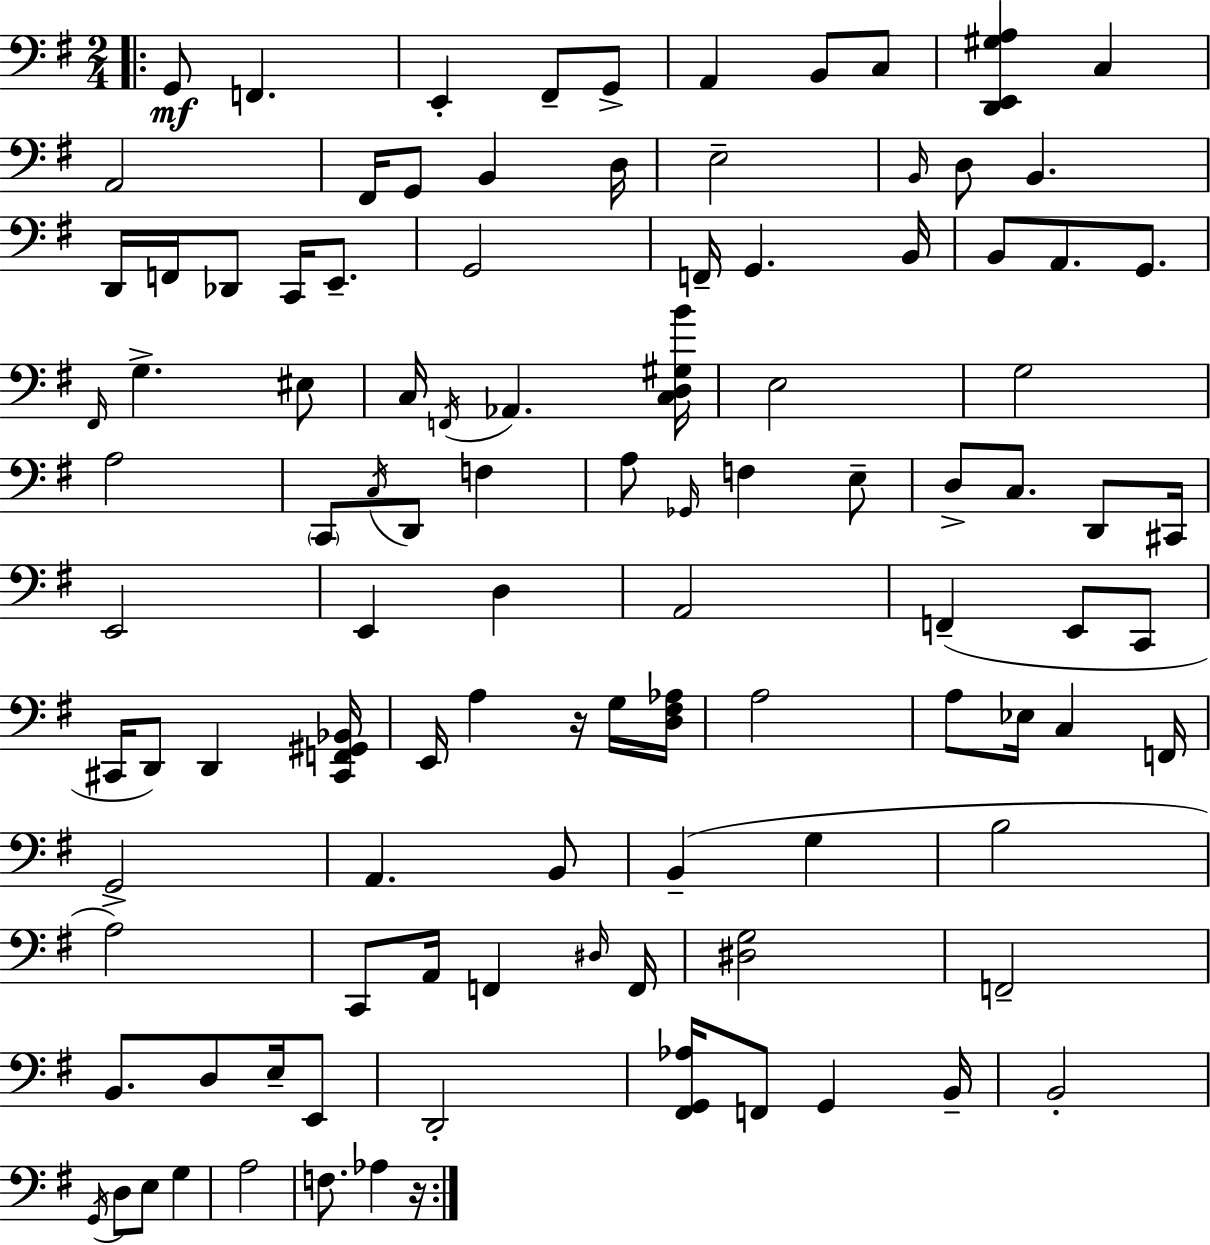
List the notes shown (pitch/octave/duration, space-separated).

G2/e F2/q. E2/q F#2/e G2/e A2/q B2/e C3/e [D2,E2,G#3,A3]/q C3/q A2/h F#2/s G2/e B2/q D3/s E3/h {B2/s} D3/e B2/q. D2/s F2/s Db2/e C2/s E2/e. G2/h F2/s G2/q. B2/s B2/e A2/e. G2/e. {F#2/s} G3/q. E#3/e C3/s {F2/s} Ab2/q. [C3,D3,G#3,B4]/s E3/h G3/h A3/h C2/e {C3/s} D2/e F3/q A3/e {Gb2/s} F3/q E3/e D3/e C3/e. D2/e C#2/s E2/h E2/q D3/q A2/h F2/q E2/e C2/e C#2/s D2/e D2/q [C#2,F2,G#2,Bb2]/s E2/s A3/q R/s G3/s [D3,F#3,Ab3]/s A3/h A3/e Eb3/s C3/q F2/s G2/h A2/q. B2/e B2/q G3/q B3/h A3/h C2/e A2/s F2/q {D#3/s} F2/s [D#3,G3]/h F2/h B2/e. D3/e E3/s E2/e D2/h [F#2,G2,Ab3]/s F2/e G2/q B2/s B2/h {G2/s} D3/e E3/e G3/q A3/h F3/e. Ab3/q R/s